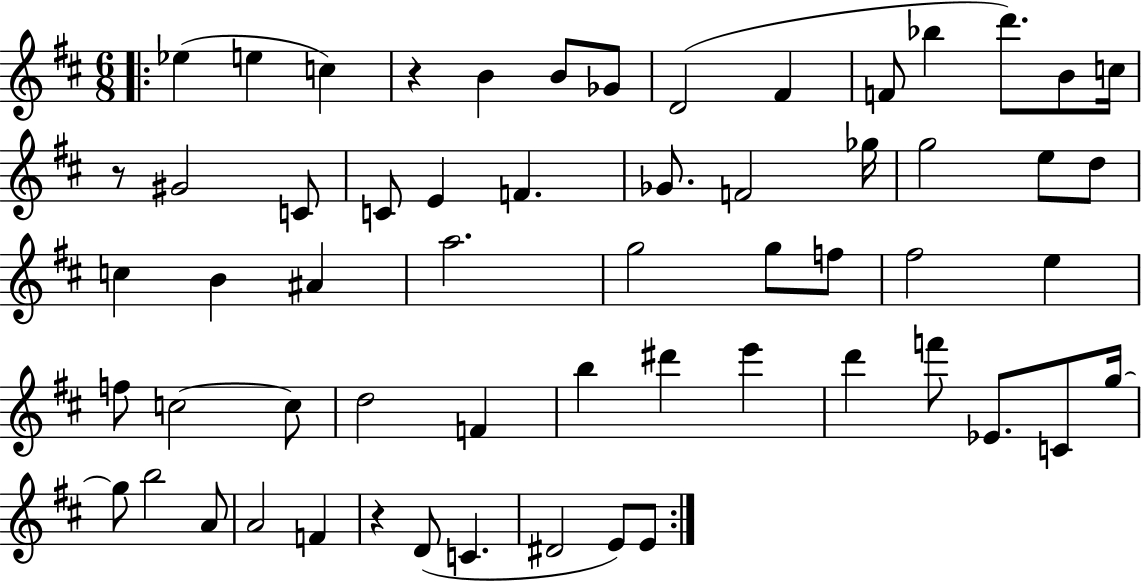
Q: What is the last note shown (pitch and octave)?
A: E4